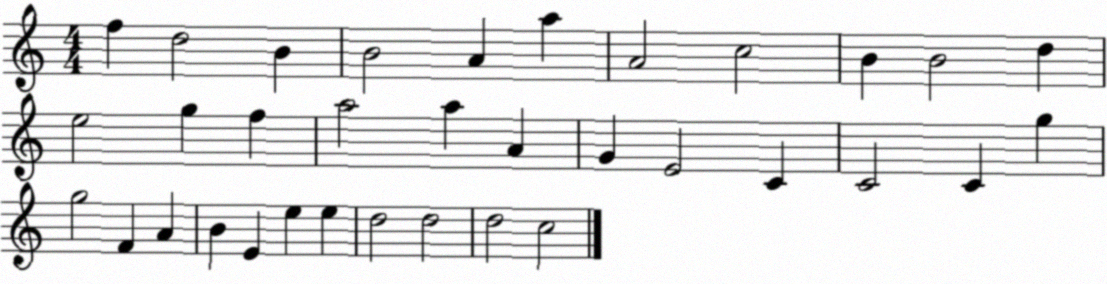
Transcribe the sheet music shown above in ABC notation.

X:1
T:
M:4/4
L:1/8
K:C
f2 d4 B2 | B4 A2 a2 | A4 c4 | B2 B4 d2 |
e4 g2 f2 | a4 a2 A2 | G2 E4 C2 | C4 C2 g2 |
g4 F2 A2 | B2 E2 e2 e2 | d4 d4 | d4 c4 |]